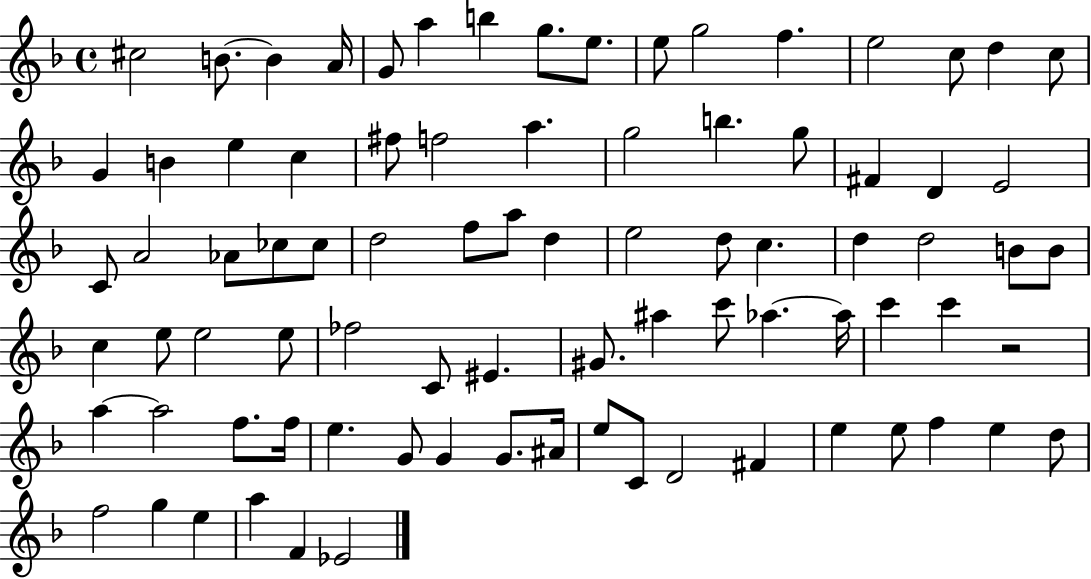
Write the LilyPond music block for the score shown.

{
  \clef treble
  \time 4/4
  \defaultTimeSignature
  \key f \major
  cis''2 b'8.~ b'4 a'16 | g'8 a''4 b''4 g''8. e''8. | e''8 g''2 f''4. | e''2 c''8 d''4 c''8 | \break g'4 b'4 e''4 c''4 | fis''8 f''2 a''4. | g''2 b''4. g''8 | fis'4 d'4 e'2 | \break c'8 a'2 aes'8 ces''8 ces''8 | d''2 f''8 a''8 d''4 | e''2 d''8 c''4. | d''4 d''2 b'8 b'8 | \break c''4 e''8 e''2 e''8 | fes''2 c'8 eis'4. | gis'8. ais''4 c'''8 aes''4.~ aes''16 | c'''4 c'''4 r2 | \break a''4~ a''2 f''8. f''16 | e''4. g'8 g'4 g'8. ais'16 | e''8 c'8 d'2 fis'4 | e''4 e''8 f''4 e''4 d''8 | \break f''2 g''4 e''4 | a''4 f'4 ees'2 | \bar "|."
}